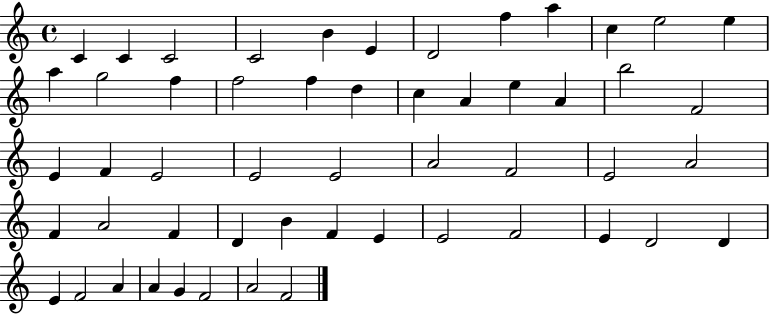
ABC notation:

X:1
T:
M:C
L:1/8
K:C
C2 C2 C4 | C4 B2 E2 | D4 f2 a2 | c2 e4 e2 |
a2 g4 f2 | f4 f2 d2 | c2 A2 e2 A2 | b4 F4 |
E2 F2 E4 | E4 E4 | A4 F4 | E4 A4 |
F2 A4 F2 | D2 B2 F2 E2 | E4 F4 | E2 D4 D2 |
E2 F4 A2 | A2 G2 F4 | A4 F4 |]